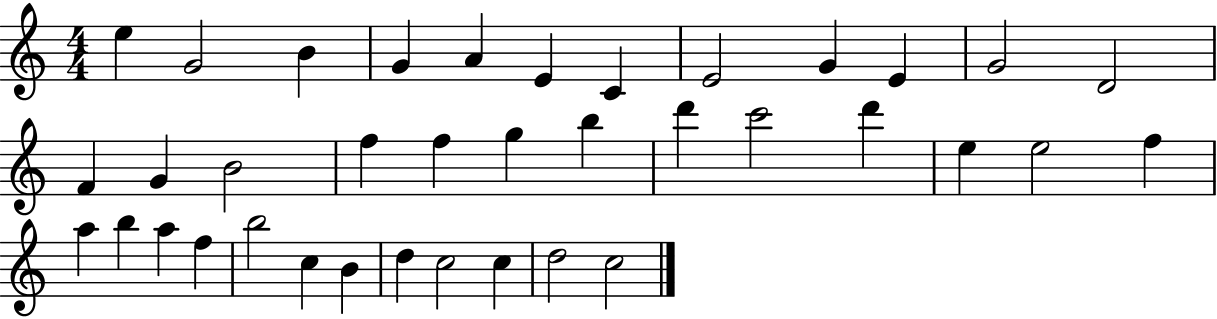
X:1
T:
M:4/4
L:1/8
K:C
e2 G4 B2 | G2 A2 E2 C2 | E4 G2 E2 | G4 D4 |
F2 G2 B4 | f2 f2 g2 b2 | d'2 c'4 d'2 | e2 e4 f2 |
a2 b2 a2 f2 | b4 c2 B2 | d2 c4 c2 | d4 c4 |]